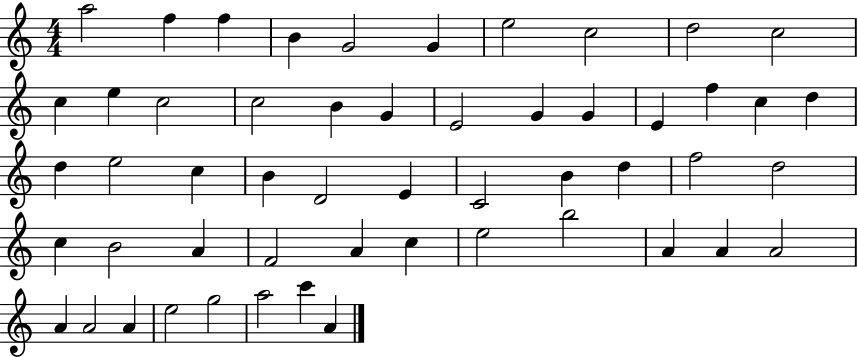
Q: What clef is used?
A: treble